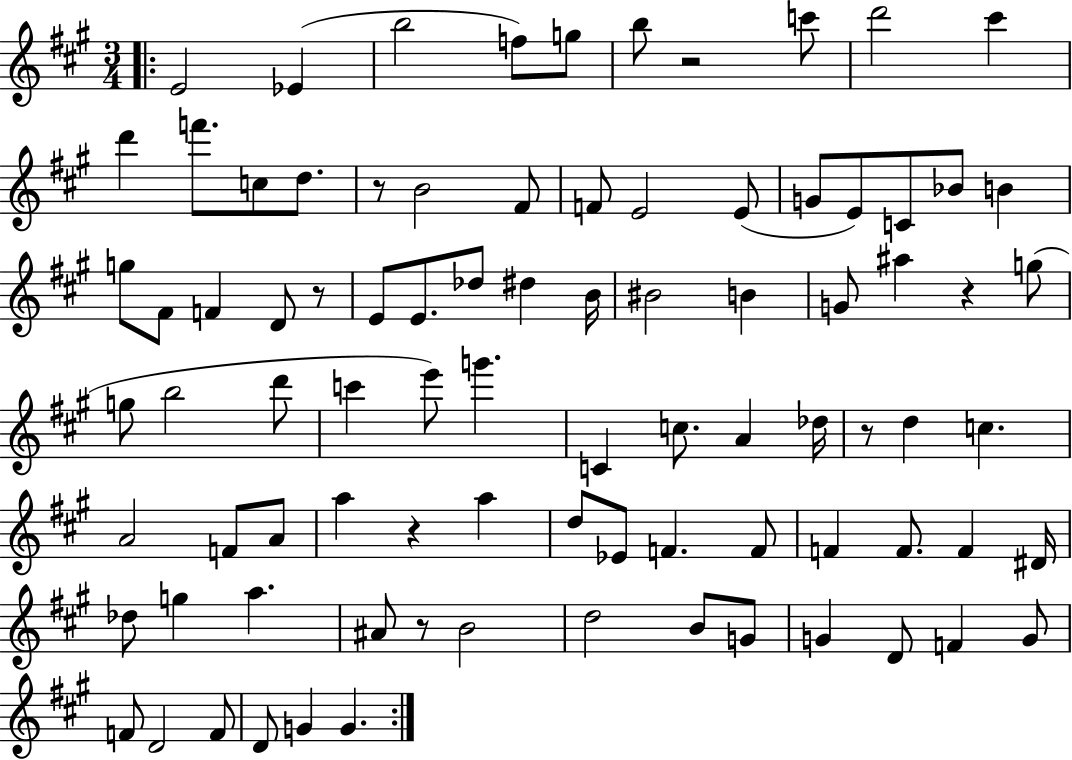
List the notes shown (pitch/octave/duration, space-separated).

E4/h Eb4/q B5/h F5/e G5/e B5/e R/h C6/e D6/h C#6/q D6/q F6/e. C5/e D5/e. R/e B4/h F#4/e F4/e E4/h E4/e G4/e E4/e C4/e Bb4/e B4/q G5/e F#4/e F4/q D4/e R/e E4/e E4/e. Db5/e D#5/q B4/s B#4/h B4/q G4/e A#5/q R/q G5/e G5/e B5/h D6/e C6/q E6/e G6/q. C4/q C5/e. A4/q Db5/s R/e D5/q C5/q. A4/h F4/e A4/e A5/q R/q A5/q D5/e Eb4/e F4/q. F4/e F4/q F4/e. F4/q D#4/s Db5/e G5/q A5/q. A#4/e R/e B4/h D5/h B4/e G4/e G4/q D4/e F4/q G4/e F4/e D4/h F4/e D4/e G4/q G4/q.